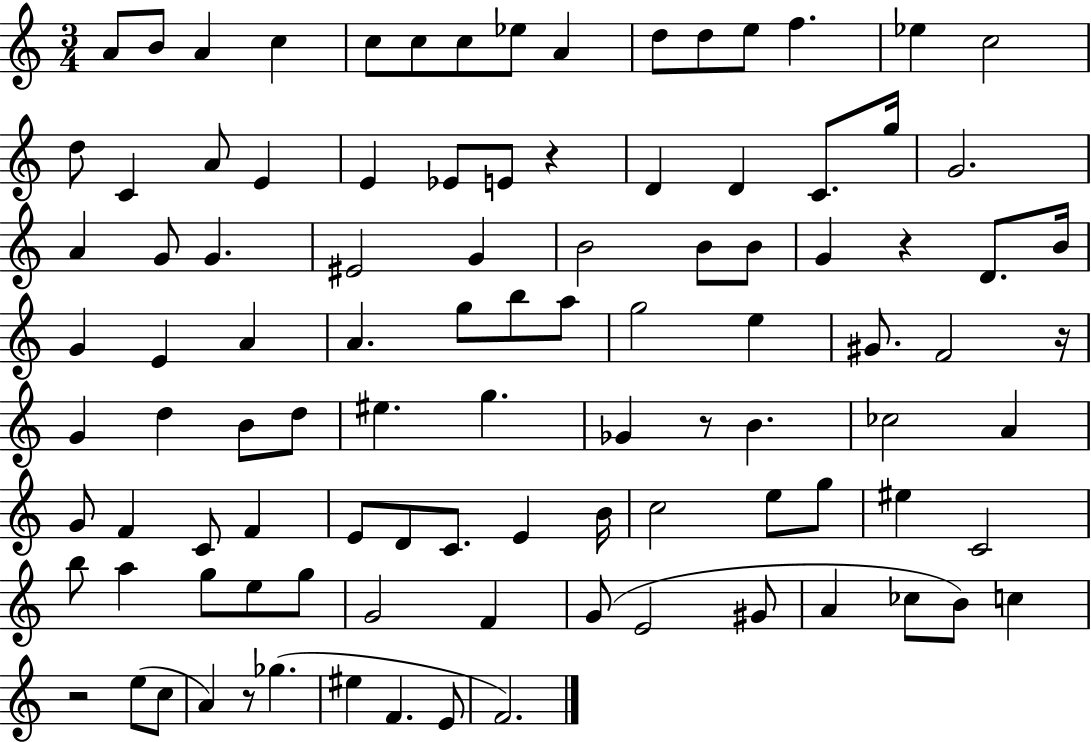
{
  \clef treble
  \numericTimeSignature
  \time 3/4
  \key c \major
  a'8 b'8 a'4 c''4 | c''8 c''8 c''8 ees''8 a'4 | d''8 d''8 e''8 f''4. | ees''4 c''2 | \break d''8 c'4 a'8 e'4 | e'4 ees'8 e'8 r4 | d'4 d'4 c'8. g''16 | g'2. | \break a'4 g'8 g'4. | eis'2 g'4 | b'2 b'8 b'8 | g'4 r4 d'8. b'16 | \break g'4 e'4 a'4 | a'4. g''8 b''8 a''8 | g''2 e''4 | gis'8. f'2 r16 | \break g'4 d''4 b'8 d''8 | eis''4. g''4. | ges'4 r8 b'4. | ces''2 a'4 | \break g'8 f'4 c'8 f'4 | e'8 d'8 c'8. e'4 b'16 | c''2 e''8 g''8 | eis''4 c'2 | \break b''8 a''4 g''8 e''8 g''8 | g'2 f'4 | g'8( e'2 gis'8 | a'4 ces''8 b'8) c''4 | \break r2 e''8( c''8 | a'4) r8 ges''4.( | eis''4 f'4. e'8 | f'2.) | \break \bar "|."
}